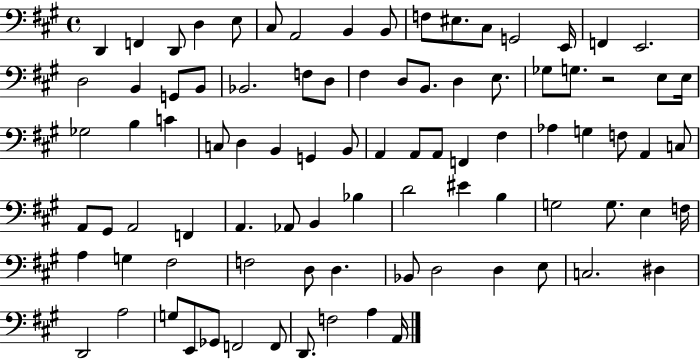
D2/q F2/q D2/e D3/q E3/e C#3/e A2/h B2/q B2/e F3/e E#3/e. C#3/e G2/h E2/s F2/q E2/h. D3/h B2/q G2/e B2/e Bb2/h. F3/e D3/e F#3/q D3/e B2/e. D3/q E3/e. Gb3/e G3/e. R/h E3/e E3/s Gb3/h B3/q C4/q C3/e D3/q B2/q G2/q B2/e A2/q A2/e A2/e F2/q F#3/q Ab3/q G3/q F3/e A2/q C3/e A2/e G#2/e A2/h F2/q A2/q. Ab2/e B2/q Bb3/q D4/h E#4/q B3/q G3/h G3/e. E3/q F3/s A3/q G3/q F#3/h F3/h D3/e D3/q. Bb2/e D3/h D3/q E3/e C3/h. D#3/q D2/h A3/h G3/e E2/e Gb2/e F2/h F2/e D2/e. F3/h A3/q A2/s